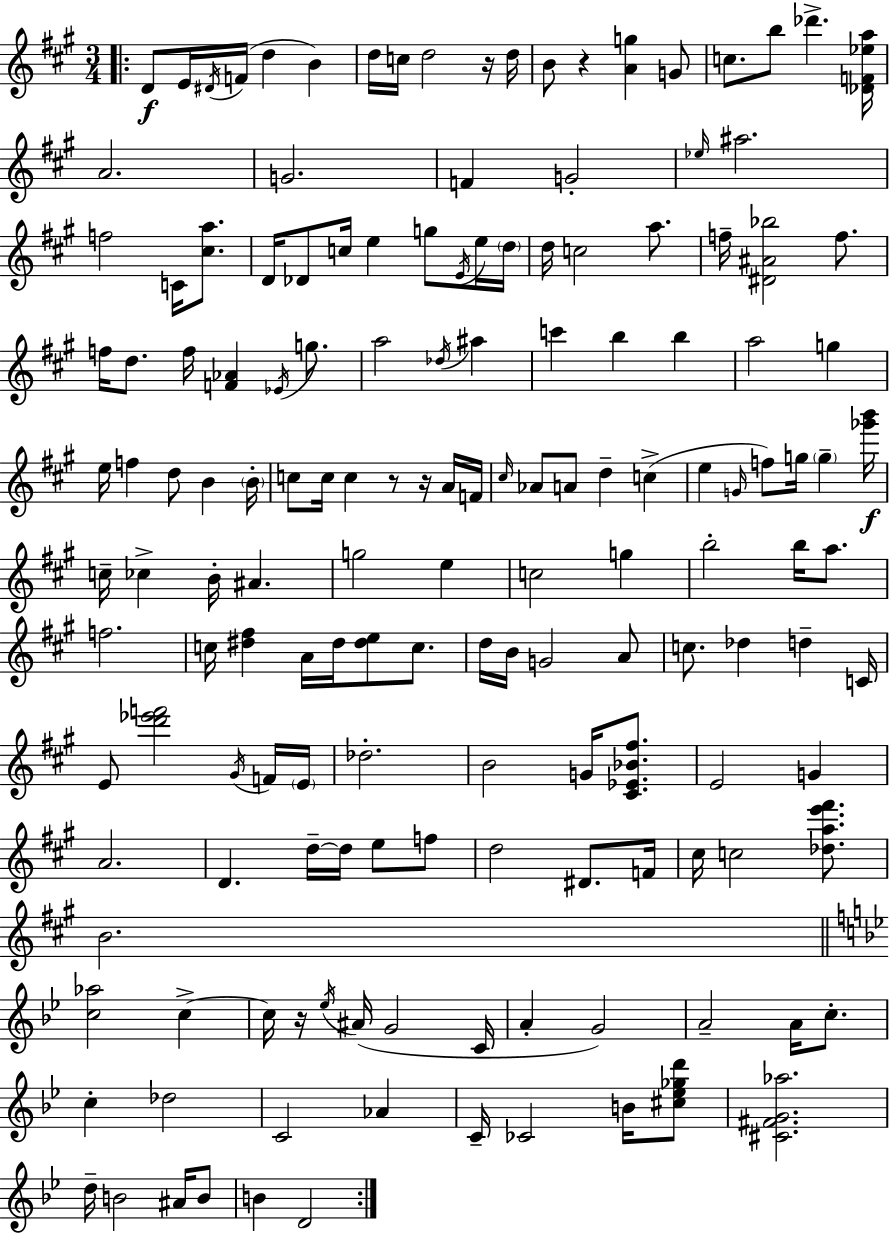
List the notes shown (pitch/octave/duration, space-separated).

D4/e E4/s {D#4/s} F4/s D5/q B4/q D5/s C5/s D5/h R/s D5/s B4/e R/q [A4,G5]/q G4/e C5/e. B5/e Db6/q. [Db4,F4,Eb5,A5]/s A4/h. G4/h. F4/q G4/h {Eb5/s} A#5/h. F5/h C4/s [C#5,A5]/e. D4/s Db4/e C5/s E5/q G5/e {E4/s} E5/s D5/s D5/s C5/h A5/e. F5/s [D#4,A#4,Bb5]/h F5/e. F5/s D5/e. F5/s [F4,Ab4]/q {Eb4/s} G5/e. A5/h {Db5/s} A#5/q C6/q B5/q B5/q A5/h G5/q E5/s F5/q D5/e B4/q B4/s C5/e C5/s C5/q R/e R/s A4/s F4/s {C#5/s} Ab4/e A4/e D5/q C5/q E5/q {G4/s} F5/e G5/s G5/q [Gb6,B6]/s C5/s Cb5/q B4/s A#4/q. G5/h E5/q C5/h G5/q B5/h B5/s A5/e. F5/h. C5/s [D#5,F#5]/q A4/s D#5/s [D#5,E5]/e C5/e. D5/s B4/s G4/h A4/e C5/e. Db5/q D5/q C4/s E4/e [D6,Eb6,F6]/h {G#4/s} F4/s E4/s Db5/h. B4/h G4/s [C#4,Eb4,Bb4,F#5]/e. E4/h G4/q A4/h. D4/q. D5/s D5/s E5/e F5/e D5/h D#4/e. F4/s C#5/s C5/h [Db5,A5,E6,F#6]/e. B4/h. [C5,Ab5]/h C5/q C5/s R/s {Eb5/s} A#4/s G4/h C4/s A4/q G4/h A4/h A4/s C5/e. C5/q Db5/h C4/h Ab4/q C4/s Cb4/h B4/s [C#5,Eb5,Gb5,D6]/e [C#4,F#4,G4,Ab5]/h. D5/s B4/h A#4/s B4/e B4/q D4/h